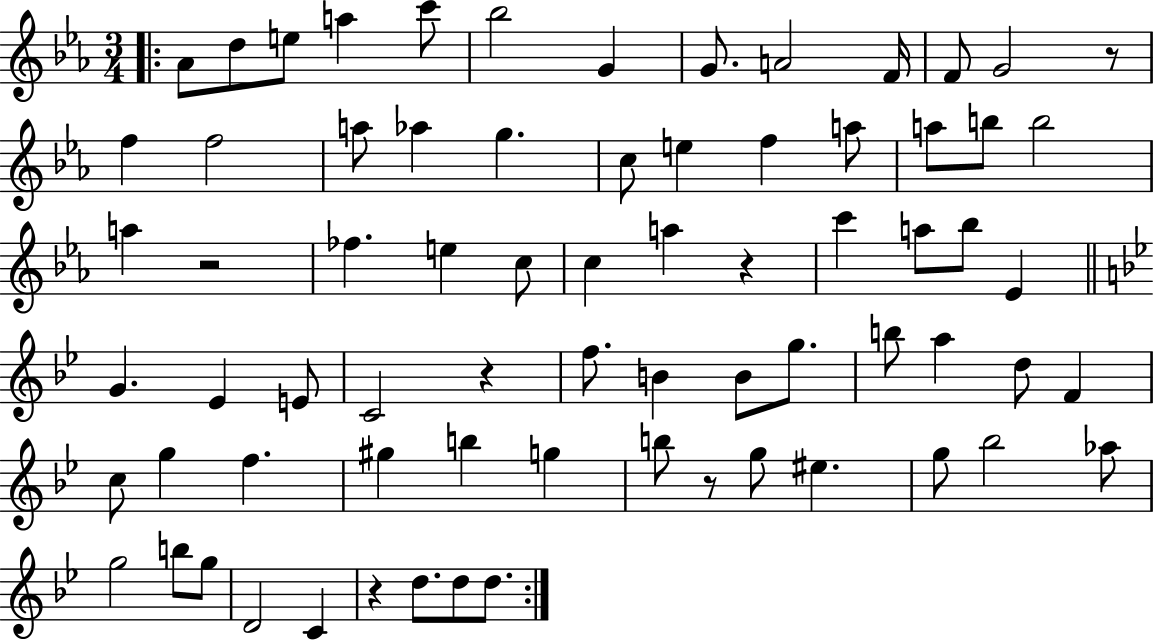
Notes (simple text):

Ab4/e D5/e E5/e A5/q C6/e Bb5/h G4/q G4/e. A4/h F4/s F4/e G4/h R/e F5/q F5/h A5/e Ab5/q G5/q. C5/e E5/q F5/q A5/e A5/e B5/e B5/h A5/q R/h Fb5/q. E5/q C5/e C5/q A5/q R/q C6/q A5/e Bb5/e Eb4/q G4/q. Eb4/q E4/e C4/h R/q F5/e. B4/q B4/e G5/e. B5/e A5/q D5/e F4/q C5/e G5/q F5/q. G#5/q B5/q G5/q B5/e R/e G5/e E#5/q. G5/e Bb5/h Ab5/e G5/h B5/e G5/e D4/h C4/q R/q D5/e. D5/e D5/e.